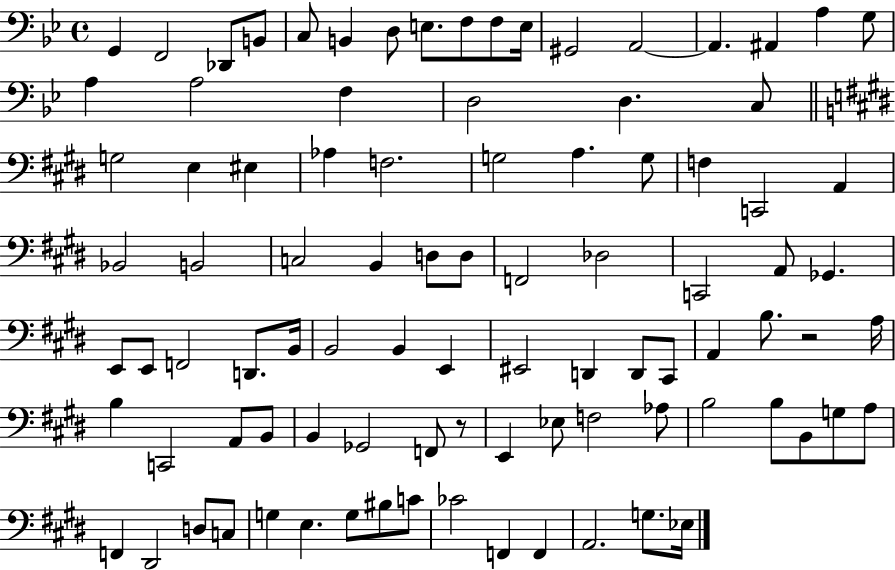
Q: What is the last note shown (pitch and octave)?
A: Eb3